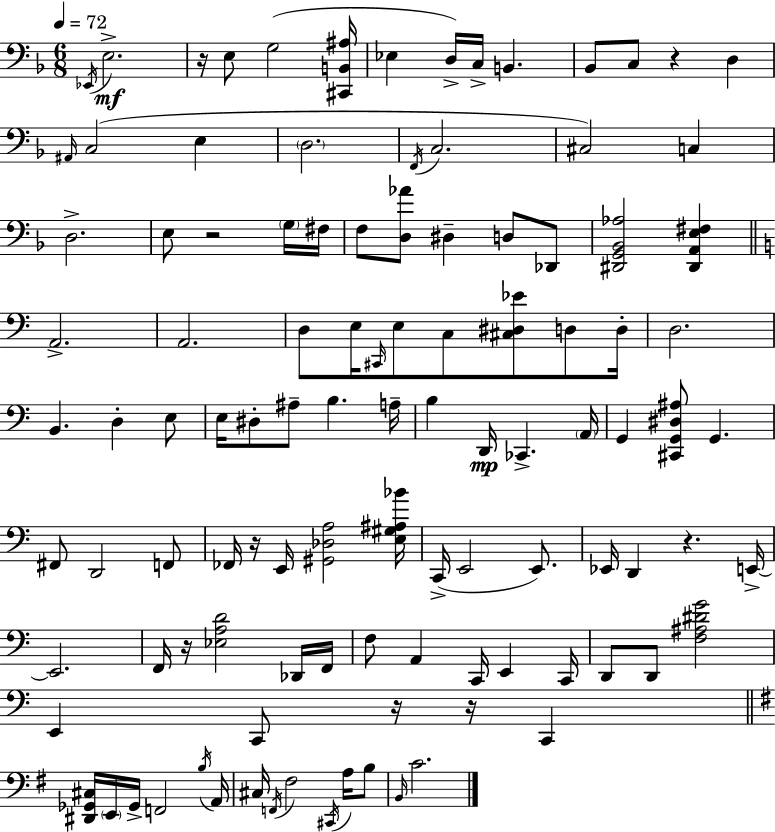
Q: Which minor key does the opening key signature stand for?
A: D minor